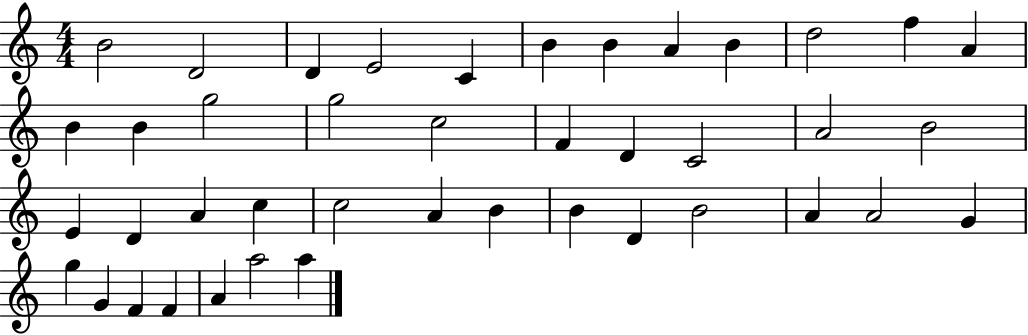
B4/h D4/h D4/q E4/h C4/q B4/q B4/q A4/q B4/q D5/h F5/q A4/q B4/q B4/q G5/h G5/h C5/h F4/q D4/q C4/h A4/h B4/h E4/q D4/q A4/q C5/q C5/h A4/q B4/q B4/q D4/q B4/h A4/q A4/h G4/q G5/q G4/q F4/q F4/q A4/q A5/h A5/q